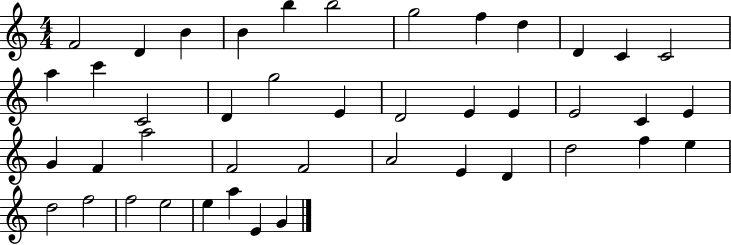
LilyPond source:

{
  \clef treble
  \numericTimeSignature
  \time 4/4
  \key c \major
  f'2 d'4 b'4 | b'4 b''4 b''2 | g''2 f''4 d''4 | d'4 c'4 c'2 | \break a''4 c'''4 c'2 | d'4 g''2 e'4 | d'2 e'4 e'4 | e'2 c'4 e'4 | \break g'4 f'4 a''2 | f'2 f'2 | a'2 e'4 d'4 | d''2 f''4 e''4 | \break d''2 f''2 | f''2 e''2 | e''4 a''4 e'4 g'4 | \bar "|."
}